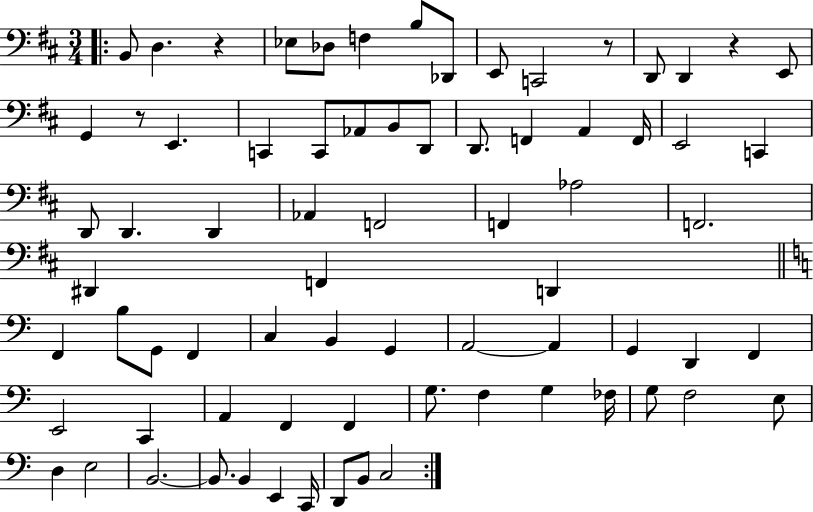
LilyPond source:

{
  \clef bass
  \numericTimeSignature
  \time 3/4
  \key d \major
  \repeat volta 2 { \bar ".|:" b,8 d4. r4 | ees8 des8 f4 b8 des,8 | e,8 c,2 r8 | d,8 d,4 r4 e,8 | \break g,4 r8 e,4. | c,4 c,8 aes,8 b,8 d,8 | d,8. f,4 a,4 f,16 | e,2 c,4 | \break d,8 d,4. d,4 | aes,4 f,2 | f,4 aes2 | f,2. | \break dis,4 f,4 d,4 | \bar "||" \break \key c \major f,4 b8 g,8 f,4 | c4 b,4 g,4 | a,2~ a,4 | g,4 d,4 f,4 | \break e,2 c,4 | a,4 f,4 f,4 | g8. f4 g4 fes16 | g8 f2 e8 | \break d4 e2 | b,2.~ | b,8. b,4 e,4 c,16 | d,8 b,8 c2 | \break }
}